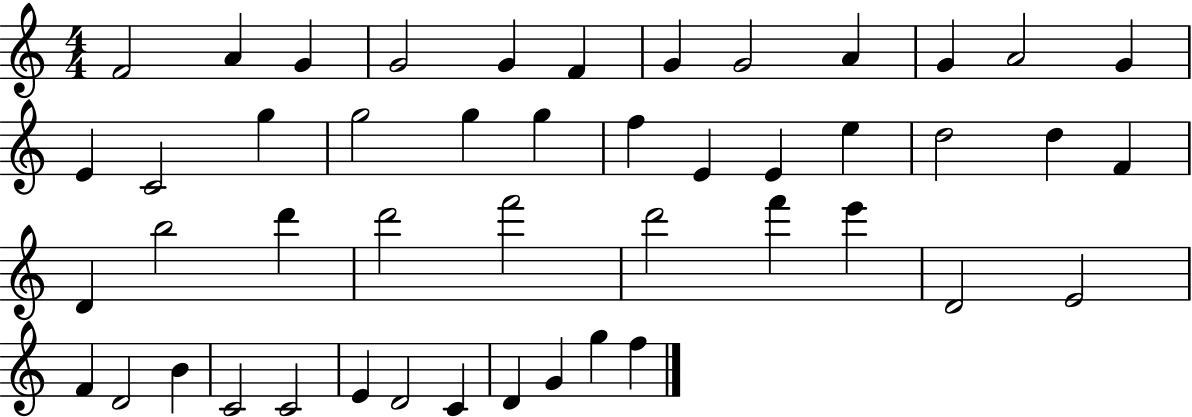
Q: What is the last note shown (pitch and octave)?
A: F5